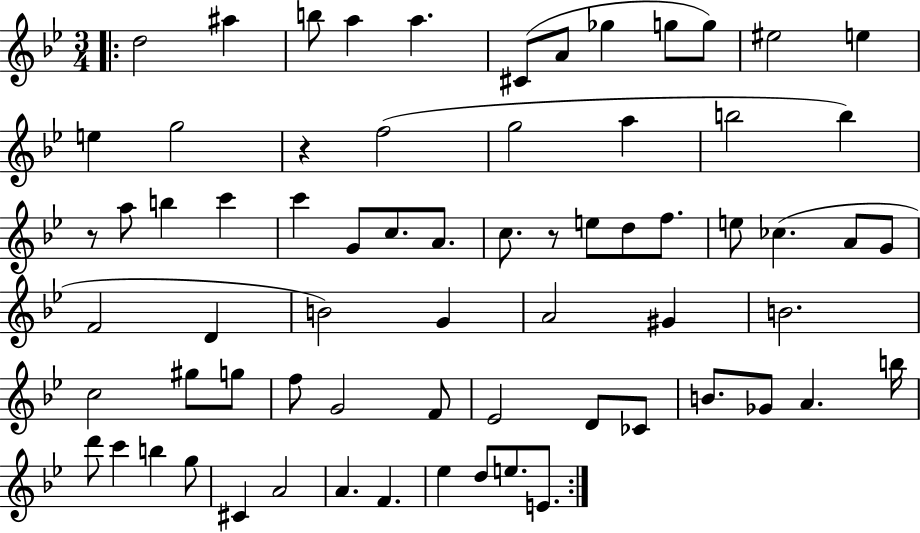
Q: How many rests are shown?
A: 3